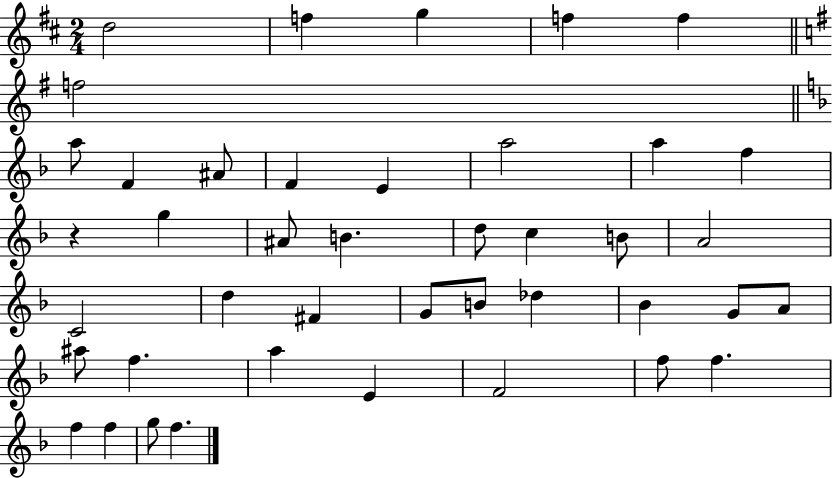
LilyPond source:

{
  \clef treble
  \numericTimeSignature
  \time 2/4
  \key d \major
  d''2 | f''4 g''4 | f''4 f''4 | \bar "||" \break \key g \major f''2 | \bar "||" \break \key f \major a''8 f'4 ais'8 | f'4 e'4 | a''2 | a''4 f''4 | \break r4 g''4 | ais'8 b'4. | d''8 c''4 b'8 | a'2 | \break c'2 | d''4 fis'4 | g'8 b'8 des''4 | bes'4 g'8 a'8 | \break ais''8 f''4. | a''4 e'4 | f'2 | f''8 f''4. | \break f''4 f''4 | g''8 f''4. | \bar "|."
}